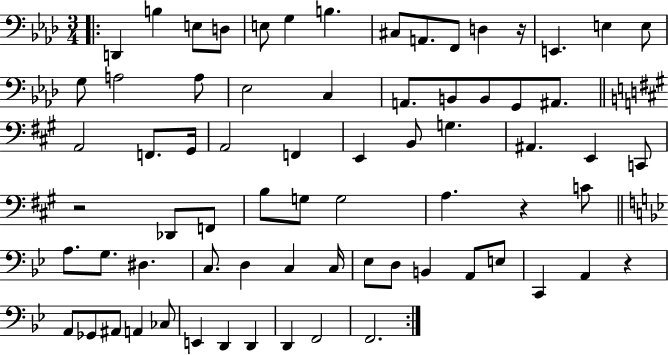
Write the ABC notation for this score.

X:1
T:
M:3/4
L:1/8
K:Ab clef=bass
|: =D,,2 =B,2 =E, =D, | =E, G,2 =B,3 | ^C, =A,,3/2 F,, =D,2 z/2 | =E,,3 =E,2 =E, |
G, =A,4 =A, | E,4 C,2 | =A,,3/2 =B,, =B,, G,, ^A,,3/2 ||
K:A clef=bass
A,,4 =F,,3/2 G,,/2 | A,,4 =F,,2 | E,,2 B,, =G,3 | ^A,,3 E,,2 =C,, |
z4 _D,, =F,, | B, =G, =G,4 | A,3 z2 =C ||
K:Gm clef=bass
A,3/2 G,3/2 ^D,3 | C,3/2 D,2 C,2 C,/2 | E, D, =B,,2 A,, =E, | C,,2 A,,2 z2 |
A,, _G,, ^A,, =A,,2 _C, | =E,,2 D,,2 D,,2 | D,,2 F,,4 | F,,6 :|